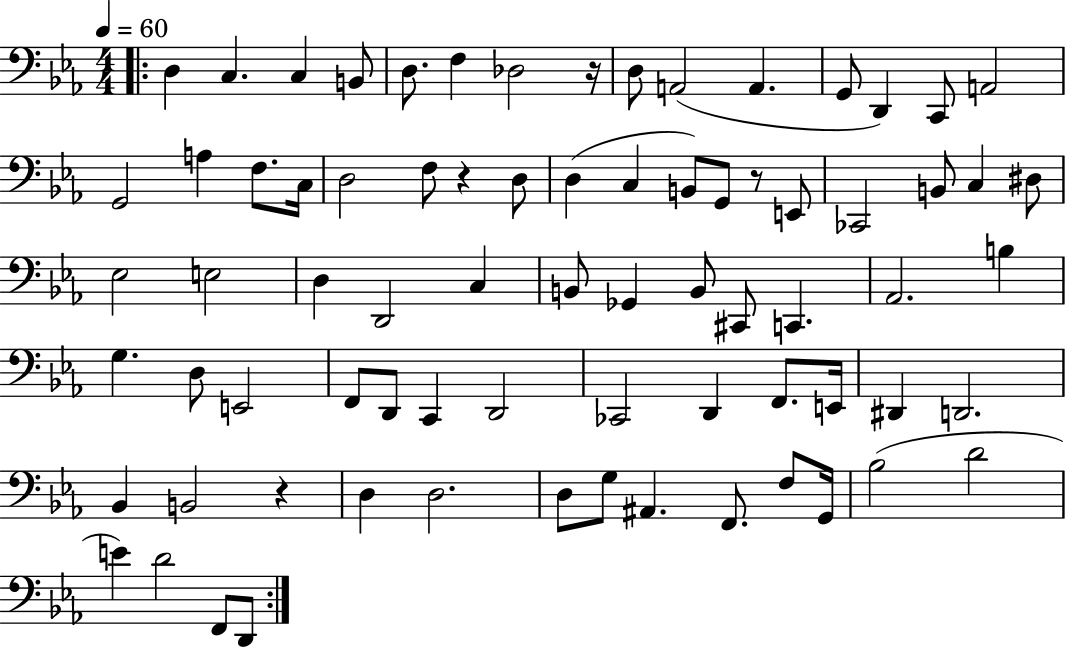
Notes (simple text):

D3/q C3/q. C3/q B2/e D3/e. F3/q Db3/h R/s D3/e A2/h A2/q. G2/e D2/q C2/e A2/h G2/h A3/q F3/e. C3/s D3/h F3/e R/q D3/e D3/q C3/q B2/e G2/e R/e E2/e Cb2/h B2/e C3/q D#3/e Eb3/h E3/h D3/q D2/h C3/q B2/e Gb2/q B2/e C#2/e C2/q. Ab2/h. B3/q G3/q. D3/e E2/h F2/e D2/e C2/q D2/h Cb2/h D2/q F2/e. E2/s D#2/q D2/h. Bb2/q B2/h R/q D3/q D3/h. D3/e G3/e A#2/q. F2/e. F3/e G2/s Bb3/h D4/h E4/q D4/h F2/e D2/e